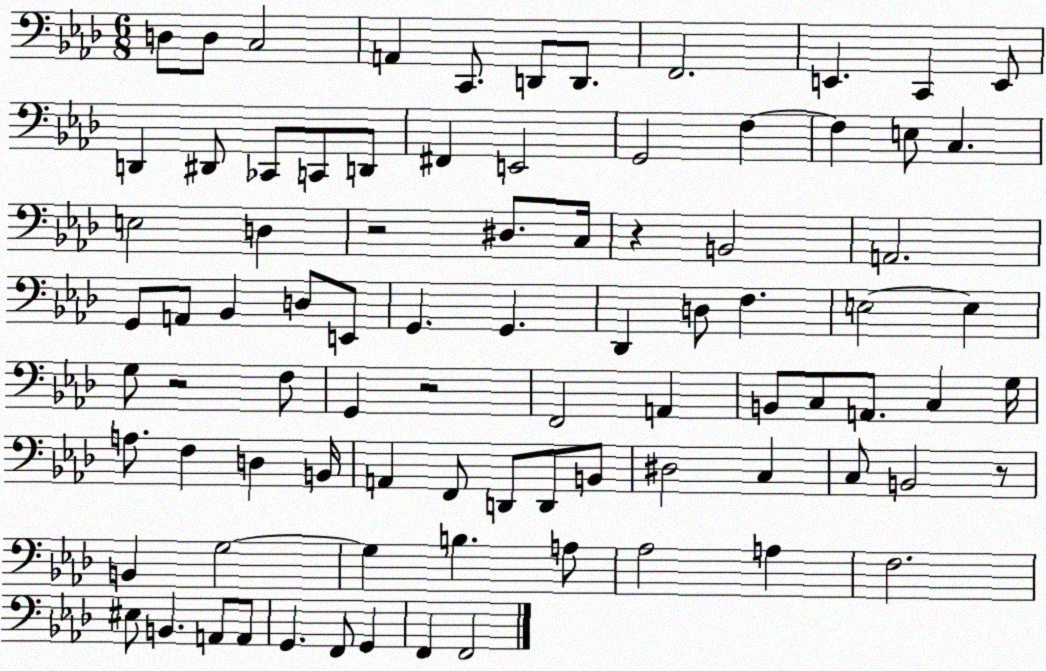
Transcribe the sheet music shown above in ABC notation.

X:1
T:
M:6/8
L:1/8
K:Ab clef=bass
=D, =D, C,4 | =A,,2 C,,3/2 =D,, =D,,3/2 | F,,6 | =E,,3 C,,2 =E,, |
=D,,2 ^D,, _C,, =C,, =D,, | ^F,,2 =E,,4 | G,,4 F,2- | F,2 =E, C,3 |
=E,4 =D,2 | z4 ^D,3/2 C,/2 | z2 =B,,4 | =A,,6 |
G,, =A,, B,,2 =D, =E,, | G,,3 G,,3 | D,,2 =D, F,3 | =E,4- =E,2 |
G, z4 F, | G,,2 z4 | F,,4 =A,,2 | =B,, C, =A,,3/2 C,2 G,/2 |
=A,3/2 F,2 =D,2 =B,,/2 | =A,,2 F,, =D,, =D,, =B,, | ^D,4 C,2 | C, =B,,4 z |
=B,,2 G,4- | G,2 =B,3 =A, | A,4 =A,2 | F,6 |
^E, =B,,3 =A,, =A,, | G,,3 F,, G,,2 | F,,2 F,,4 |]